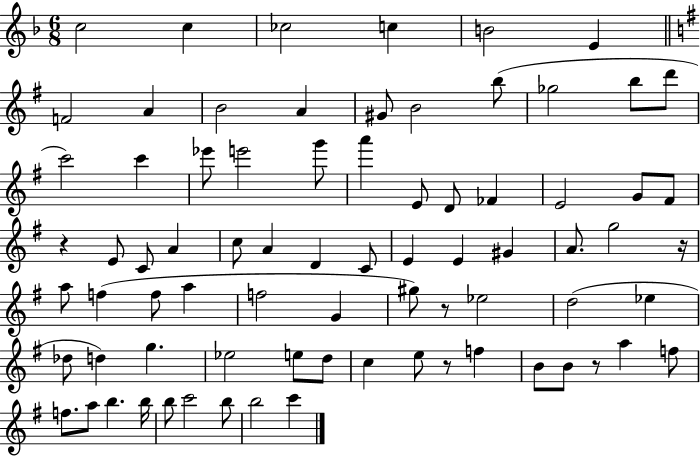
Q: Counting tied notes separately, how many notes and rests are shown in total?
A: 77